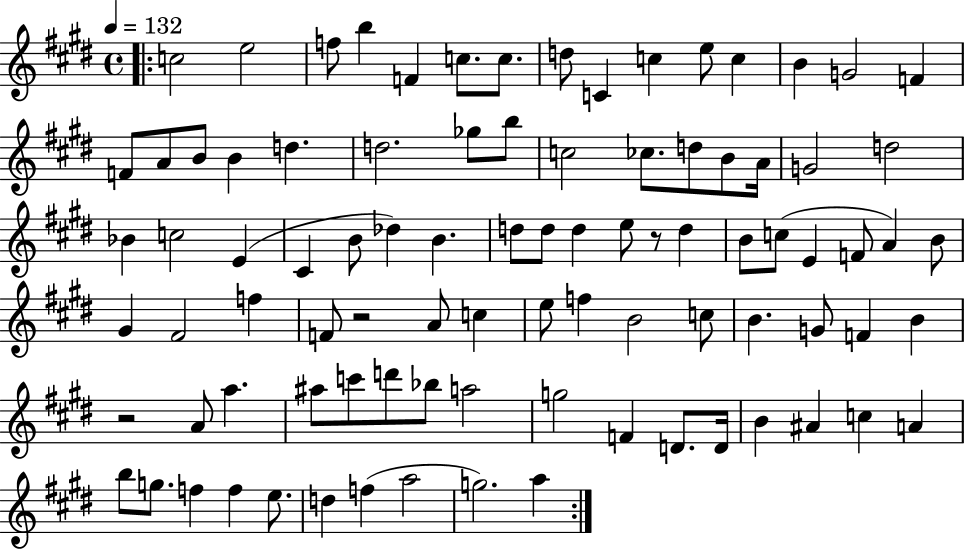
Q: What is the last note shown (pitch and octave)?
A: A5